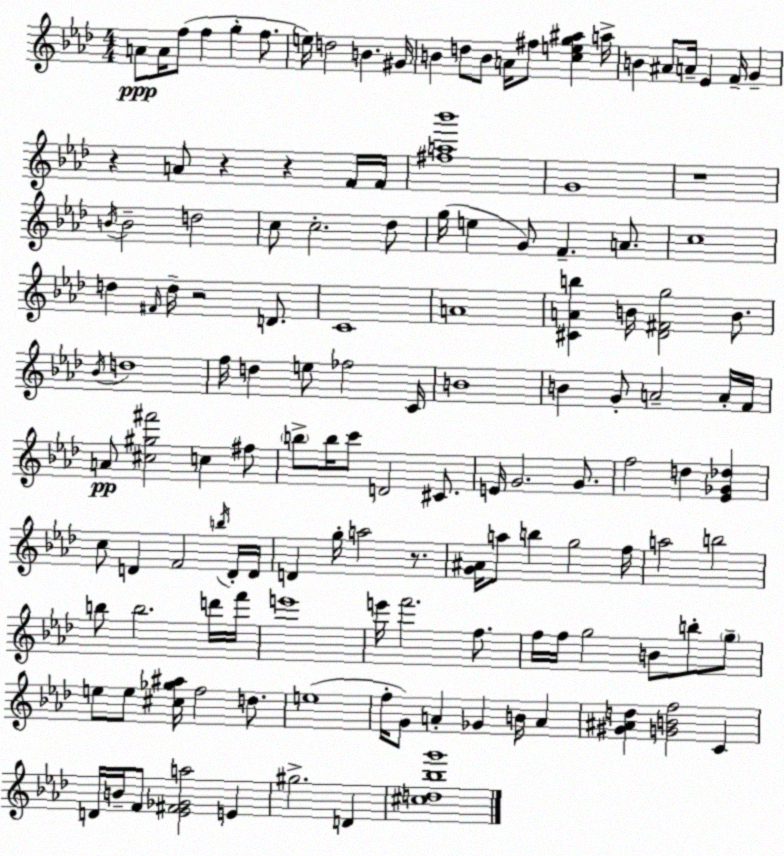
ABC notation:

X:1
T:
M:4/4
L:1/8
K:Ab
!ppp!=A =A/2 (f f2 .g2 f3/2 | =e/2) =d4 =B3 ^G/2 | =B2 =d =B =A/2 ^f [c=eg^a]2 !accent!=a/2 | =B2 ^A !tenuto!=A/2 E2 !tenuto!F/2 !tenuto!G2 |
z2 =A z2 z2 F/2 F/2 | [^f=ab']8 | G8 | z8 |
{/=B/2} !tenuto!=B4 =d4 | c .c6 d | (g/2 =e2 G) !tenuto!F3 =A3/2 | c8 |
=d2 {^F/2} !tenuto!=d/2 z4 =D3/2 | C8 | =A8 | [^C=A=b]2 =B/2 [D^Fg]4 =B3/2 |
{/B/2} =d8 | f/2 =d2 =e _f4 C/2 | =B8 | =B2 .G !tenuto!=A4 .=A/2 F/2 |
!pp!=A [^c^g^f']4 =c2 ^f | !accent!=b =b/2 c' =D4 ^C3/2 | =E/2 G6 G3/2 | f4 =d2 [E_G_d]2 |
c =D2 F4 {/=b/2} .=D/2 =D/2 | =D2 .g/2 =a4 z3/2 | [G^A]/2 =a =b2 g4 f/2 | =a4 =b4 |
=b =b6 =d'/2 f'/2 | =e'8 | =e'/2 f'6 f3/2 | f/2 f/2 g4 =B .=b !tenuto!g |
=e =e [^c_g^a]/2 f4 =d3/2 | (=e8 | .f/2 G) .=A2 _G2 =B/2 =A2 | [^G^A=d]2 [=G=Bf]4 C2 |
=D/2 !tenuto!=B/2 F [E^F_G=a]4 =E2 | !accent!^g6 =D2 | [^c=dbg']8 |]